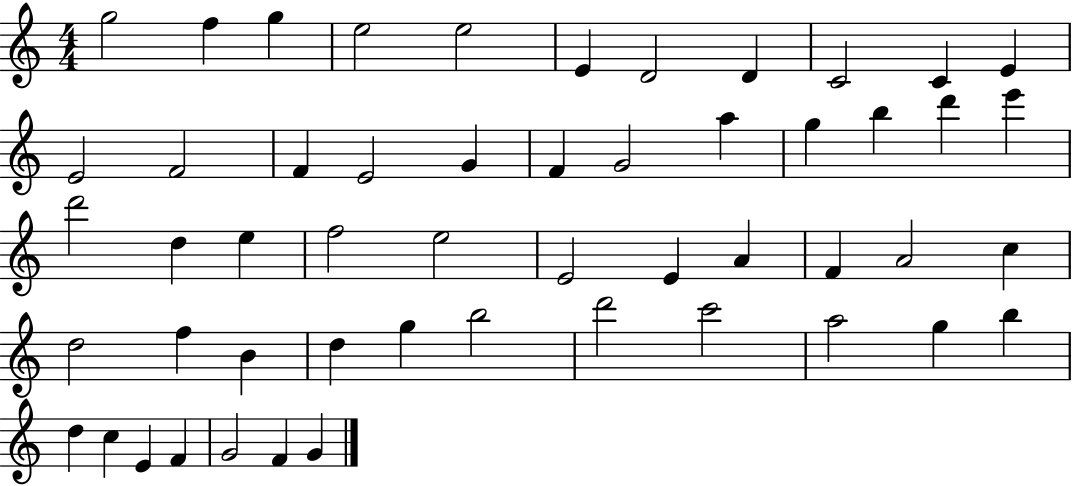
G5/h F5/q G5/q E5/h E5/h E4/q D4/h D4/q C4/h C4/q E4/q E4/h F4/h F4/q E4/h G4/q F4/q G4/h A5/q G5/q B5/q D6/q E6/q D6/h D5/q E5/q F5/h E5/h E4/h E4/q A4/q F4/q A4/h C5/q D5/h F5/q B4/q D5/q G5/q B5/h D6/h C6/h A5/h G5/q B5/q D5/q C5/q E4/q F4/q G4/h F4/q G4/q